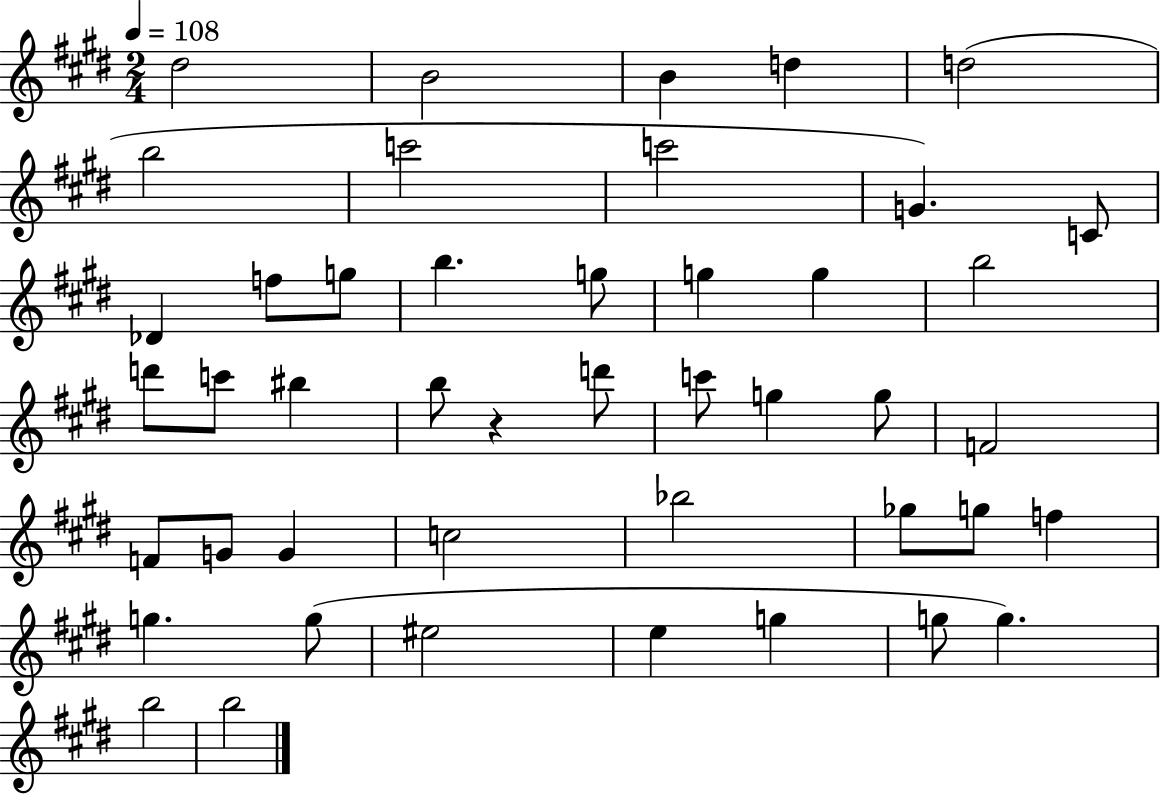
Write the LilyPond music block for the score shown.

{
  \clef treble
  \numericTimeSignature
  \time 2/4
  \key e \major
  \tempo 4 = 108
  dis''2 | b'2 | b'4 d''4 | d''2( | \break b''2 | c'''2 | c'''2 | g'4.) c'8 | \break des'4 f''8 g''8 | b''4. g''8 | g''4 g''4 | b''2 | \break d'''8 c'''8 bis''4 | b''8 r4 d'''8 | c'''8 g''4 g''8 | f'2 | \break f'8 g'8 g'4 | c''2 | bes''2 | ges''8 g''8 f''4 | \break g''4. g''8( | eis''2 | e''4 g''4 | g''8 g''4.) | \break b''2 | b''2 | \bar "|."
}